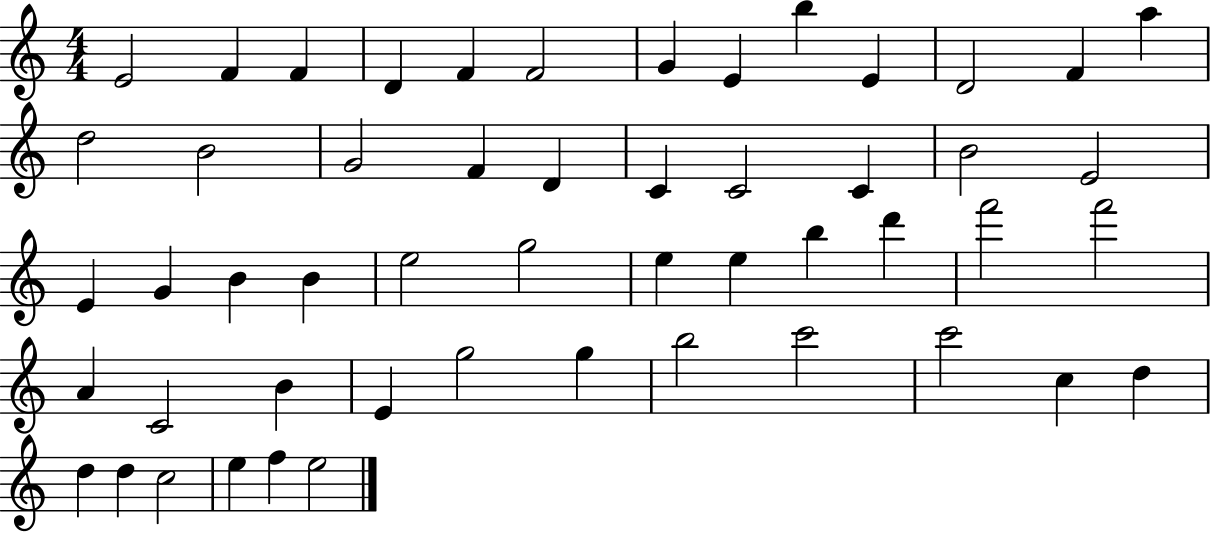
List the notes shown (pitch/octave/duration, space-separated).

E4/h F4/q F4/q D4/q F4/q F4/h G4/q E4/q B5/q E4/q D4/h F4/q A5/q D5/h B4/h G4/h F4/q D4/q C4/q C4/h C4/q B4/h E4/h E4/q G4/q B4/q B4/q E5/h G5/h E5/q E5/q B5/q D6/q F6/h F6/h A4/q C4/h B4/q E4/q G5/h G5/q B5/h C6/h C6/h C5/q D5/q D5/q D5/q C5/h E5/q F5/q E5/h